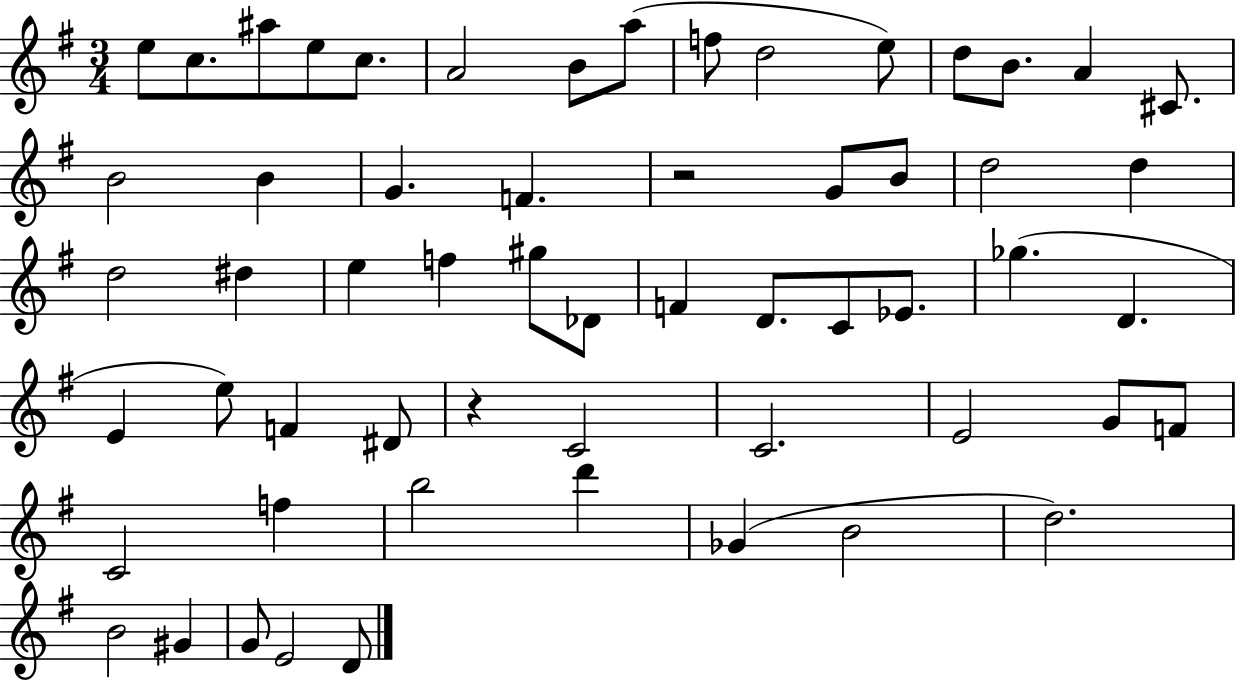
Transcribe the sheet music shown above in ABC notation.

X:1
T:
M:3/4
L:1/8
K:G
e c3/2 ^a e c3/2 | A4 B (a | =f d4 e) | d B3/2 A2 ^C3/2 |
B4 B2 | G3 =F3 | z4 G B | d4 d2 |
d4 ^d2 | e2 =f2 ^g _D | =F2 D3/2 C _E3/2 | (_g3 D3 |
E2 e) =F2 ^D | z2 C4 | C6 | E4 G =F |
C4 =f2 | b4 d'2 | (_G2 B4 | d6) |
B4 ^G2 | G E4 D |]